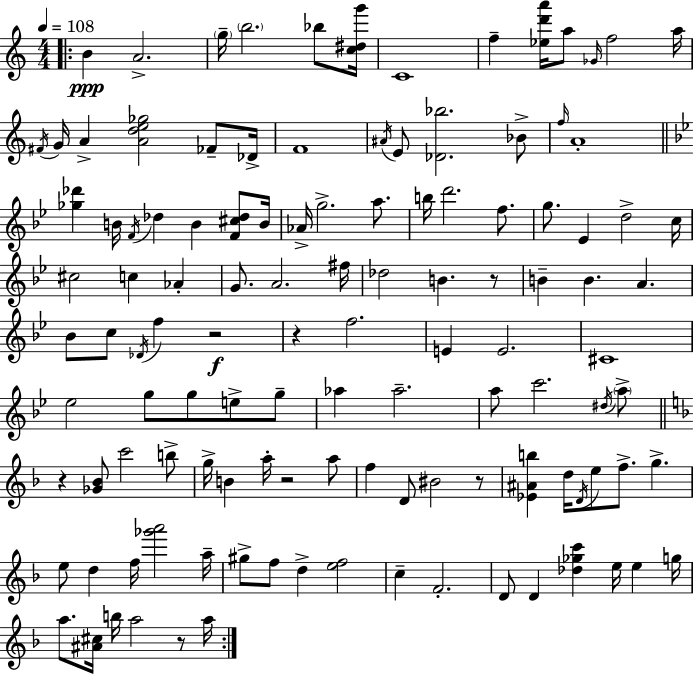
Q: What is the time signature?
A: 4/4